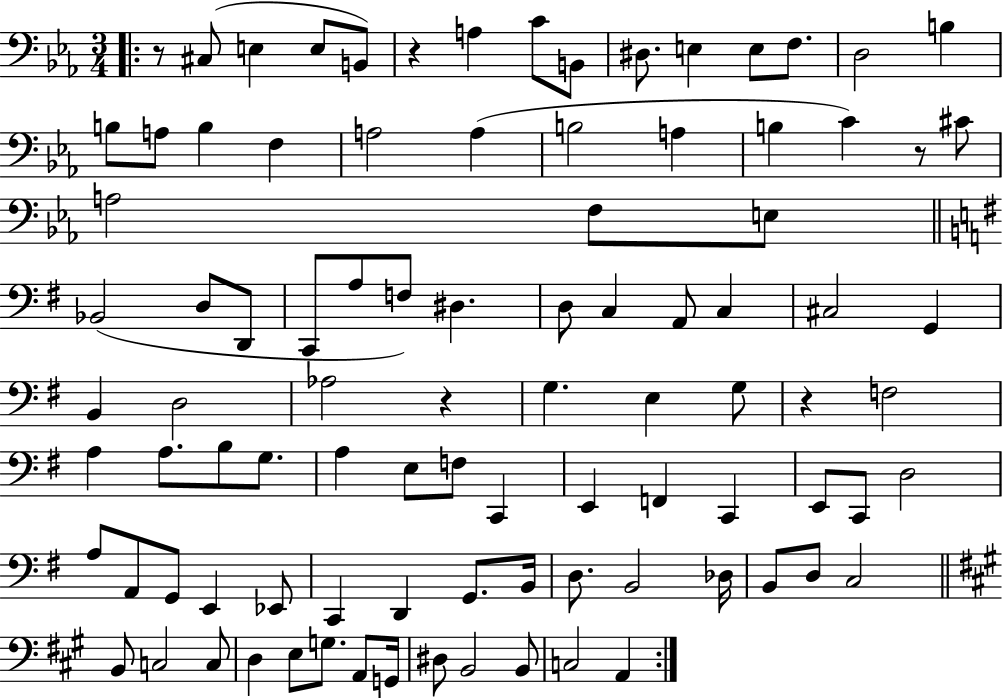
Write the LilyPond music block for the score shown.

{
  \clef bass
  \numericTimeSignature
  \time 3/4
  \key ees \major
  \repeat volta 2 { \bar ".|:" r8 cis8( e4 e8 b,8) | r4 a4 c'8 b,8 | dis8. e4 e8 f8. | d2 b4 | \break b8 a8 b4 f4 | a2 a4( | b2 a4 | b4 c'4) r8 cis'8 | \break a2 f8 e8 | \bar "||" \break \key g \major bes,2( d8 d,8 | c,8 a8 f8) dis4. | d8 c4 a,8 c4 | cis2 g,4 | \break b,4 d2 | aes2 r4 | g4. e4 g8 | r4 f2 | \break a4 a8. b8 g8. | a4 e8 f8 c,4 | e,4 f,4 c,4 | e,8 c,8 d2 | \break a8 a,8 g,8 e,4 ees,8 | c,4 d,4 g,8. b,16 | d8. b,2 des16 | b,8 d8 c2 | \break \bar "||" \break \key a \major b,8 c2 c8 | d4 e8 g8. a,8 g,16 | dis8 b,2 b,8 | c2 a,4 | \break }
}